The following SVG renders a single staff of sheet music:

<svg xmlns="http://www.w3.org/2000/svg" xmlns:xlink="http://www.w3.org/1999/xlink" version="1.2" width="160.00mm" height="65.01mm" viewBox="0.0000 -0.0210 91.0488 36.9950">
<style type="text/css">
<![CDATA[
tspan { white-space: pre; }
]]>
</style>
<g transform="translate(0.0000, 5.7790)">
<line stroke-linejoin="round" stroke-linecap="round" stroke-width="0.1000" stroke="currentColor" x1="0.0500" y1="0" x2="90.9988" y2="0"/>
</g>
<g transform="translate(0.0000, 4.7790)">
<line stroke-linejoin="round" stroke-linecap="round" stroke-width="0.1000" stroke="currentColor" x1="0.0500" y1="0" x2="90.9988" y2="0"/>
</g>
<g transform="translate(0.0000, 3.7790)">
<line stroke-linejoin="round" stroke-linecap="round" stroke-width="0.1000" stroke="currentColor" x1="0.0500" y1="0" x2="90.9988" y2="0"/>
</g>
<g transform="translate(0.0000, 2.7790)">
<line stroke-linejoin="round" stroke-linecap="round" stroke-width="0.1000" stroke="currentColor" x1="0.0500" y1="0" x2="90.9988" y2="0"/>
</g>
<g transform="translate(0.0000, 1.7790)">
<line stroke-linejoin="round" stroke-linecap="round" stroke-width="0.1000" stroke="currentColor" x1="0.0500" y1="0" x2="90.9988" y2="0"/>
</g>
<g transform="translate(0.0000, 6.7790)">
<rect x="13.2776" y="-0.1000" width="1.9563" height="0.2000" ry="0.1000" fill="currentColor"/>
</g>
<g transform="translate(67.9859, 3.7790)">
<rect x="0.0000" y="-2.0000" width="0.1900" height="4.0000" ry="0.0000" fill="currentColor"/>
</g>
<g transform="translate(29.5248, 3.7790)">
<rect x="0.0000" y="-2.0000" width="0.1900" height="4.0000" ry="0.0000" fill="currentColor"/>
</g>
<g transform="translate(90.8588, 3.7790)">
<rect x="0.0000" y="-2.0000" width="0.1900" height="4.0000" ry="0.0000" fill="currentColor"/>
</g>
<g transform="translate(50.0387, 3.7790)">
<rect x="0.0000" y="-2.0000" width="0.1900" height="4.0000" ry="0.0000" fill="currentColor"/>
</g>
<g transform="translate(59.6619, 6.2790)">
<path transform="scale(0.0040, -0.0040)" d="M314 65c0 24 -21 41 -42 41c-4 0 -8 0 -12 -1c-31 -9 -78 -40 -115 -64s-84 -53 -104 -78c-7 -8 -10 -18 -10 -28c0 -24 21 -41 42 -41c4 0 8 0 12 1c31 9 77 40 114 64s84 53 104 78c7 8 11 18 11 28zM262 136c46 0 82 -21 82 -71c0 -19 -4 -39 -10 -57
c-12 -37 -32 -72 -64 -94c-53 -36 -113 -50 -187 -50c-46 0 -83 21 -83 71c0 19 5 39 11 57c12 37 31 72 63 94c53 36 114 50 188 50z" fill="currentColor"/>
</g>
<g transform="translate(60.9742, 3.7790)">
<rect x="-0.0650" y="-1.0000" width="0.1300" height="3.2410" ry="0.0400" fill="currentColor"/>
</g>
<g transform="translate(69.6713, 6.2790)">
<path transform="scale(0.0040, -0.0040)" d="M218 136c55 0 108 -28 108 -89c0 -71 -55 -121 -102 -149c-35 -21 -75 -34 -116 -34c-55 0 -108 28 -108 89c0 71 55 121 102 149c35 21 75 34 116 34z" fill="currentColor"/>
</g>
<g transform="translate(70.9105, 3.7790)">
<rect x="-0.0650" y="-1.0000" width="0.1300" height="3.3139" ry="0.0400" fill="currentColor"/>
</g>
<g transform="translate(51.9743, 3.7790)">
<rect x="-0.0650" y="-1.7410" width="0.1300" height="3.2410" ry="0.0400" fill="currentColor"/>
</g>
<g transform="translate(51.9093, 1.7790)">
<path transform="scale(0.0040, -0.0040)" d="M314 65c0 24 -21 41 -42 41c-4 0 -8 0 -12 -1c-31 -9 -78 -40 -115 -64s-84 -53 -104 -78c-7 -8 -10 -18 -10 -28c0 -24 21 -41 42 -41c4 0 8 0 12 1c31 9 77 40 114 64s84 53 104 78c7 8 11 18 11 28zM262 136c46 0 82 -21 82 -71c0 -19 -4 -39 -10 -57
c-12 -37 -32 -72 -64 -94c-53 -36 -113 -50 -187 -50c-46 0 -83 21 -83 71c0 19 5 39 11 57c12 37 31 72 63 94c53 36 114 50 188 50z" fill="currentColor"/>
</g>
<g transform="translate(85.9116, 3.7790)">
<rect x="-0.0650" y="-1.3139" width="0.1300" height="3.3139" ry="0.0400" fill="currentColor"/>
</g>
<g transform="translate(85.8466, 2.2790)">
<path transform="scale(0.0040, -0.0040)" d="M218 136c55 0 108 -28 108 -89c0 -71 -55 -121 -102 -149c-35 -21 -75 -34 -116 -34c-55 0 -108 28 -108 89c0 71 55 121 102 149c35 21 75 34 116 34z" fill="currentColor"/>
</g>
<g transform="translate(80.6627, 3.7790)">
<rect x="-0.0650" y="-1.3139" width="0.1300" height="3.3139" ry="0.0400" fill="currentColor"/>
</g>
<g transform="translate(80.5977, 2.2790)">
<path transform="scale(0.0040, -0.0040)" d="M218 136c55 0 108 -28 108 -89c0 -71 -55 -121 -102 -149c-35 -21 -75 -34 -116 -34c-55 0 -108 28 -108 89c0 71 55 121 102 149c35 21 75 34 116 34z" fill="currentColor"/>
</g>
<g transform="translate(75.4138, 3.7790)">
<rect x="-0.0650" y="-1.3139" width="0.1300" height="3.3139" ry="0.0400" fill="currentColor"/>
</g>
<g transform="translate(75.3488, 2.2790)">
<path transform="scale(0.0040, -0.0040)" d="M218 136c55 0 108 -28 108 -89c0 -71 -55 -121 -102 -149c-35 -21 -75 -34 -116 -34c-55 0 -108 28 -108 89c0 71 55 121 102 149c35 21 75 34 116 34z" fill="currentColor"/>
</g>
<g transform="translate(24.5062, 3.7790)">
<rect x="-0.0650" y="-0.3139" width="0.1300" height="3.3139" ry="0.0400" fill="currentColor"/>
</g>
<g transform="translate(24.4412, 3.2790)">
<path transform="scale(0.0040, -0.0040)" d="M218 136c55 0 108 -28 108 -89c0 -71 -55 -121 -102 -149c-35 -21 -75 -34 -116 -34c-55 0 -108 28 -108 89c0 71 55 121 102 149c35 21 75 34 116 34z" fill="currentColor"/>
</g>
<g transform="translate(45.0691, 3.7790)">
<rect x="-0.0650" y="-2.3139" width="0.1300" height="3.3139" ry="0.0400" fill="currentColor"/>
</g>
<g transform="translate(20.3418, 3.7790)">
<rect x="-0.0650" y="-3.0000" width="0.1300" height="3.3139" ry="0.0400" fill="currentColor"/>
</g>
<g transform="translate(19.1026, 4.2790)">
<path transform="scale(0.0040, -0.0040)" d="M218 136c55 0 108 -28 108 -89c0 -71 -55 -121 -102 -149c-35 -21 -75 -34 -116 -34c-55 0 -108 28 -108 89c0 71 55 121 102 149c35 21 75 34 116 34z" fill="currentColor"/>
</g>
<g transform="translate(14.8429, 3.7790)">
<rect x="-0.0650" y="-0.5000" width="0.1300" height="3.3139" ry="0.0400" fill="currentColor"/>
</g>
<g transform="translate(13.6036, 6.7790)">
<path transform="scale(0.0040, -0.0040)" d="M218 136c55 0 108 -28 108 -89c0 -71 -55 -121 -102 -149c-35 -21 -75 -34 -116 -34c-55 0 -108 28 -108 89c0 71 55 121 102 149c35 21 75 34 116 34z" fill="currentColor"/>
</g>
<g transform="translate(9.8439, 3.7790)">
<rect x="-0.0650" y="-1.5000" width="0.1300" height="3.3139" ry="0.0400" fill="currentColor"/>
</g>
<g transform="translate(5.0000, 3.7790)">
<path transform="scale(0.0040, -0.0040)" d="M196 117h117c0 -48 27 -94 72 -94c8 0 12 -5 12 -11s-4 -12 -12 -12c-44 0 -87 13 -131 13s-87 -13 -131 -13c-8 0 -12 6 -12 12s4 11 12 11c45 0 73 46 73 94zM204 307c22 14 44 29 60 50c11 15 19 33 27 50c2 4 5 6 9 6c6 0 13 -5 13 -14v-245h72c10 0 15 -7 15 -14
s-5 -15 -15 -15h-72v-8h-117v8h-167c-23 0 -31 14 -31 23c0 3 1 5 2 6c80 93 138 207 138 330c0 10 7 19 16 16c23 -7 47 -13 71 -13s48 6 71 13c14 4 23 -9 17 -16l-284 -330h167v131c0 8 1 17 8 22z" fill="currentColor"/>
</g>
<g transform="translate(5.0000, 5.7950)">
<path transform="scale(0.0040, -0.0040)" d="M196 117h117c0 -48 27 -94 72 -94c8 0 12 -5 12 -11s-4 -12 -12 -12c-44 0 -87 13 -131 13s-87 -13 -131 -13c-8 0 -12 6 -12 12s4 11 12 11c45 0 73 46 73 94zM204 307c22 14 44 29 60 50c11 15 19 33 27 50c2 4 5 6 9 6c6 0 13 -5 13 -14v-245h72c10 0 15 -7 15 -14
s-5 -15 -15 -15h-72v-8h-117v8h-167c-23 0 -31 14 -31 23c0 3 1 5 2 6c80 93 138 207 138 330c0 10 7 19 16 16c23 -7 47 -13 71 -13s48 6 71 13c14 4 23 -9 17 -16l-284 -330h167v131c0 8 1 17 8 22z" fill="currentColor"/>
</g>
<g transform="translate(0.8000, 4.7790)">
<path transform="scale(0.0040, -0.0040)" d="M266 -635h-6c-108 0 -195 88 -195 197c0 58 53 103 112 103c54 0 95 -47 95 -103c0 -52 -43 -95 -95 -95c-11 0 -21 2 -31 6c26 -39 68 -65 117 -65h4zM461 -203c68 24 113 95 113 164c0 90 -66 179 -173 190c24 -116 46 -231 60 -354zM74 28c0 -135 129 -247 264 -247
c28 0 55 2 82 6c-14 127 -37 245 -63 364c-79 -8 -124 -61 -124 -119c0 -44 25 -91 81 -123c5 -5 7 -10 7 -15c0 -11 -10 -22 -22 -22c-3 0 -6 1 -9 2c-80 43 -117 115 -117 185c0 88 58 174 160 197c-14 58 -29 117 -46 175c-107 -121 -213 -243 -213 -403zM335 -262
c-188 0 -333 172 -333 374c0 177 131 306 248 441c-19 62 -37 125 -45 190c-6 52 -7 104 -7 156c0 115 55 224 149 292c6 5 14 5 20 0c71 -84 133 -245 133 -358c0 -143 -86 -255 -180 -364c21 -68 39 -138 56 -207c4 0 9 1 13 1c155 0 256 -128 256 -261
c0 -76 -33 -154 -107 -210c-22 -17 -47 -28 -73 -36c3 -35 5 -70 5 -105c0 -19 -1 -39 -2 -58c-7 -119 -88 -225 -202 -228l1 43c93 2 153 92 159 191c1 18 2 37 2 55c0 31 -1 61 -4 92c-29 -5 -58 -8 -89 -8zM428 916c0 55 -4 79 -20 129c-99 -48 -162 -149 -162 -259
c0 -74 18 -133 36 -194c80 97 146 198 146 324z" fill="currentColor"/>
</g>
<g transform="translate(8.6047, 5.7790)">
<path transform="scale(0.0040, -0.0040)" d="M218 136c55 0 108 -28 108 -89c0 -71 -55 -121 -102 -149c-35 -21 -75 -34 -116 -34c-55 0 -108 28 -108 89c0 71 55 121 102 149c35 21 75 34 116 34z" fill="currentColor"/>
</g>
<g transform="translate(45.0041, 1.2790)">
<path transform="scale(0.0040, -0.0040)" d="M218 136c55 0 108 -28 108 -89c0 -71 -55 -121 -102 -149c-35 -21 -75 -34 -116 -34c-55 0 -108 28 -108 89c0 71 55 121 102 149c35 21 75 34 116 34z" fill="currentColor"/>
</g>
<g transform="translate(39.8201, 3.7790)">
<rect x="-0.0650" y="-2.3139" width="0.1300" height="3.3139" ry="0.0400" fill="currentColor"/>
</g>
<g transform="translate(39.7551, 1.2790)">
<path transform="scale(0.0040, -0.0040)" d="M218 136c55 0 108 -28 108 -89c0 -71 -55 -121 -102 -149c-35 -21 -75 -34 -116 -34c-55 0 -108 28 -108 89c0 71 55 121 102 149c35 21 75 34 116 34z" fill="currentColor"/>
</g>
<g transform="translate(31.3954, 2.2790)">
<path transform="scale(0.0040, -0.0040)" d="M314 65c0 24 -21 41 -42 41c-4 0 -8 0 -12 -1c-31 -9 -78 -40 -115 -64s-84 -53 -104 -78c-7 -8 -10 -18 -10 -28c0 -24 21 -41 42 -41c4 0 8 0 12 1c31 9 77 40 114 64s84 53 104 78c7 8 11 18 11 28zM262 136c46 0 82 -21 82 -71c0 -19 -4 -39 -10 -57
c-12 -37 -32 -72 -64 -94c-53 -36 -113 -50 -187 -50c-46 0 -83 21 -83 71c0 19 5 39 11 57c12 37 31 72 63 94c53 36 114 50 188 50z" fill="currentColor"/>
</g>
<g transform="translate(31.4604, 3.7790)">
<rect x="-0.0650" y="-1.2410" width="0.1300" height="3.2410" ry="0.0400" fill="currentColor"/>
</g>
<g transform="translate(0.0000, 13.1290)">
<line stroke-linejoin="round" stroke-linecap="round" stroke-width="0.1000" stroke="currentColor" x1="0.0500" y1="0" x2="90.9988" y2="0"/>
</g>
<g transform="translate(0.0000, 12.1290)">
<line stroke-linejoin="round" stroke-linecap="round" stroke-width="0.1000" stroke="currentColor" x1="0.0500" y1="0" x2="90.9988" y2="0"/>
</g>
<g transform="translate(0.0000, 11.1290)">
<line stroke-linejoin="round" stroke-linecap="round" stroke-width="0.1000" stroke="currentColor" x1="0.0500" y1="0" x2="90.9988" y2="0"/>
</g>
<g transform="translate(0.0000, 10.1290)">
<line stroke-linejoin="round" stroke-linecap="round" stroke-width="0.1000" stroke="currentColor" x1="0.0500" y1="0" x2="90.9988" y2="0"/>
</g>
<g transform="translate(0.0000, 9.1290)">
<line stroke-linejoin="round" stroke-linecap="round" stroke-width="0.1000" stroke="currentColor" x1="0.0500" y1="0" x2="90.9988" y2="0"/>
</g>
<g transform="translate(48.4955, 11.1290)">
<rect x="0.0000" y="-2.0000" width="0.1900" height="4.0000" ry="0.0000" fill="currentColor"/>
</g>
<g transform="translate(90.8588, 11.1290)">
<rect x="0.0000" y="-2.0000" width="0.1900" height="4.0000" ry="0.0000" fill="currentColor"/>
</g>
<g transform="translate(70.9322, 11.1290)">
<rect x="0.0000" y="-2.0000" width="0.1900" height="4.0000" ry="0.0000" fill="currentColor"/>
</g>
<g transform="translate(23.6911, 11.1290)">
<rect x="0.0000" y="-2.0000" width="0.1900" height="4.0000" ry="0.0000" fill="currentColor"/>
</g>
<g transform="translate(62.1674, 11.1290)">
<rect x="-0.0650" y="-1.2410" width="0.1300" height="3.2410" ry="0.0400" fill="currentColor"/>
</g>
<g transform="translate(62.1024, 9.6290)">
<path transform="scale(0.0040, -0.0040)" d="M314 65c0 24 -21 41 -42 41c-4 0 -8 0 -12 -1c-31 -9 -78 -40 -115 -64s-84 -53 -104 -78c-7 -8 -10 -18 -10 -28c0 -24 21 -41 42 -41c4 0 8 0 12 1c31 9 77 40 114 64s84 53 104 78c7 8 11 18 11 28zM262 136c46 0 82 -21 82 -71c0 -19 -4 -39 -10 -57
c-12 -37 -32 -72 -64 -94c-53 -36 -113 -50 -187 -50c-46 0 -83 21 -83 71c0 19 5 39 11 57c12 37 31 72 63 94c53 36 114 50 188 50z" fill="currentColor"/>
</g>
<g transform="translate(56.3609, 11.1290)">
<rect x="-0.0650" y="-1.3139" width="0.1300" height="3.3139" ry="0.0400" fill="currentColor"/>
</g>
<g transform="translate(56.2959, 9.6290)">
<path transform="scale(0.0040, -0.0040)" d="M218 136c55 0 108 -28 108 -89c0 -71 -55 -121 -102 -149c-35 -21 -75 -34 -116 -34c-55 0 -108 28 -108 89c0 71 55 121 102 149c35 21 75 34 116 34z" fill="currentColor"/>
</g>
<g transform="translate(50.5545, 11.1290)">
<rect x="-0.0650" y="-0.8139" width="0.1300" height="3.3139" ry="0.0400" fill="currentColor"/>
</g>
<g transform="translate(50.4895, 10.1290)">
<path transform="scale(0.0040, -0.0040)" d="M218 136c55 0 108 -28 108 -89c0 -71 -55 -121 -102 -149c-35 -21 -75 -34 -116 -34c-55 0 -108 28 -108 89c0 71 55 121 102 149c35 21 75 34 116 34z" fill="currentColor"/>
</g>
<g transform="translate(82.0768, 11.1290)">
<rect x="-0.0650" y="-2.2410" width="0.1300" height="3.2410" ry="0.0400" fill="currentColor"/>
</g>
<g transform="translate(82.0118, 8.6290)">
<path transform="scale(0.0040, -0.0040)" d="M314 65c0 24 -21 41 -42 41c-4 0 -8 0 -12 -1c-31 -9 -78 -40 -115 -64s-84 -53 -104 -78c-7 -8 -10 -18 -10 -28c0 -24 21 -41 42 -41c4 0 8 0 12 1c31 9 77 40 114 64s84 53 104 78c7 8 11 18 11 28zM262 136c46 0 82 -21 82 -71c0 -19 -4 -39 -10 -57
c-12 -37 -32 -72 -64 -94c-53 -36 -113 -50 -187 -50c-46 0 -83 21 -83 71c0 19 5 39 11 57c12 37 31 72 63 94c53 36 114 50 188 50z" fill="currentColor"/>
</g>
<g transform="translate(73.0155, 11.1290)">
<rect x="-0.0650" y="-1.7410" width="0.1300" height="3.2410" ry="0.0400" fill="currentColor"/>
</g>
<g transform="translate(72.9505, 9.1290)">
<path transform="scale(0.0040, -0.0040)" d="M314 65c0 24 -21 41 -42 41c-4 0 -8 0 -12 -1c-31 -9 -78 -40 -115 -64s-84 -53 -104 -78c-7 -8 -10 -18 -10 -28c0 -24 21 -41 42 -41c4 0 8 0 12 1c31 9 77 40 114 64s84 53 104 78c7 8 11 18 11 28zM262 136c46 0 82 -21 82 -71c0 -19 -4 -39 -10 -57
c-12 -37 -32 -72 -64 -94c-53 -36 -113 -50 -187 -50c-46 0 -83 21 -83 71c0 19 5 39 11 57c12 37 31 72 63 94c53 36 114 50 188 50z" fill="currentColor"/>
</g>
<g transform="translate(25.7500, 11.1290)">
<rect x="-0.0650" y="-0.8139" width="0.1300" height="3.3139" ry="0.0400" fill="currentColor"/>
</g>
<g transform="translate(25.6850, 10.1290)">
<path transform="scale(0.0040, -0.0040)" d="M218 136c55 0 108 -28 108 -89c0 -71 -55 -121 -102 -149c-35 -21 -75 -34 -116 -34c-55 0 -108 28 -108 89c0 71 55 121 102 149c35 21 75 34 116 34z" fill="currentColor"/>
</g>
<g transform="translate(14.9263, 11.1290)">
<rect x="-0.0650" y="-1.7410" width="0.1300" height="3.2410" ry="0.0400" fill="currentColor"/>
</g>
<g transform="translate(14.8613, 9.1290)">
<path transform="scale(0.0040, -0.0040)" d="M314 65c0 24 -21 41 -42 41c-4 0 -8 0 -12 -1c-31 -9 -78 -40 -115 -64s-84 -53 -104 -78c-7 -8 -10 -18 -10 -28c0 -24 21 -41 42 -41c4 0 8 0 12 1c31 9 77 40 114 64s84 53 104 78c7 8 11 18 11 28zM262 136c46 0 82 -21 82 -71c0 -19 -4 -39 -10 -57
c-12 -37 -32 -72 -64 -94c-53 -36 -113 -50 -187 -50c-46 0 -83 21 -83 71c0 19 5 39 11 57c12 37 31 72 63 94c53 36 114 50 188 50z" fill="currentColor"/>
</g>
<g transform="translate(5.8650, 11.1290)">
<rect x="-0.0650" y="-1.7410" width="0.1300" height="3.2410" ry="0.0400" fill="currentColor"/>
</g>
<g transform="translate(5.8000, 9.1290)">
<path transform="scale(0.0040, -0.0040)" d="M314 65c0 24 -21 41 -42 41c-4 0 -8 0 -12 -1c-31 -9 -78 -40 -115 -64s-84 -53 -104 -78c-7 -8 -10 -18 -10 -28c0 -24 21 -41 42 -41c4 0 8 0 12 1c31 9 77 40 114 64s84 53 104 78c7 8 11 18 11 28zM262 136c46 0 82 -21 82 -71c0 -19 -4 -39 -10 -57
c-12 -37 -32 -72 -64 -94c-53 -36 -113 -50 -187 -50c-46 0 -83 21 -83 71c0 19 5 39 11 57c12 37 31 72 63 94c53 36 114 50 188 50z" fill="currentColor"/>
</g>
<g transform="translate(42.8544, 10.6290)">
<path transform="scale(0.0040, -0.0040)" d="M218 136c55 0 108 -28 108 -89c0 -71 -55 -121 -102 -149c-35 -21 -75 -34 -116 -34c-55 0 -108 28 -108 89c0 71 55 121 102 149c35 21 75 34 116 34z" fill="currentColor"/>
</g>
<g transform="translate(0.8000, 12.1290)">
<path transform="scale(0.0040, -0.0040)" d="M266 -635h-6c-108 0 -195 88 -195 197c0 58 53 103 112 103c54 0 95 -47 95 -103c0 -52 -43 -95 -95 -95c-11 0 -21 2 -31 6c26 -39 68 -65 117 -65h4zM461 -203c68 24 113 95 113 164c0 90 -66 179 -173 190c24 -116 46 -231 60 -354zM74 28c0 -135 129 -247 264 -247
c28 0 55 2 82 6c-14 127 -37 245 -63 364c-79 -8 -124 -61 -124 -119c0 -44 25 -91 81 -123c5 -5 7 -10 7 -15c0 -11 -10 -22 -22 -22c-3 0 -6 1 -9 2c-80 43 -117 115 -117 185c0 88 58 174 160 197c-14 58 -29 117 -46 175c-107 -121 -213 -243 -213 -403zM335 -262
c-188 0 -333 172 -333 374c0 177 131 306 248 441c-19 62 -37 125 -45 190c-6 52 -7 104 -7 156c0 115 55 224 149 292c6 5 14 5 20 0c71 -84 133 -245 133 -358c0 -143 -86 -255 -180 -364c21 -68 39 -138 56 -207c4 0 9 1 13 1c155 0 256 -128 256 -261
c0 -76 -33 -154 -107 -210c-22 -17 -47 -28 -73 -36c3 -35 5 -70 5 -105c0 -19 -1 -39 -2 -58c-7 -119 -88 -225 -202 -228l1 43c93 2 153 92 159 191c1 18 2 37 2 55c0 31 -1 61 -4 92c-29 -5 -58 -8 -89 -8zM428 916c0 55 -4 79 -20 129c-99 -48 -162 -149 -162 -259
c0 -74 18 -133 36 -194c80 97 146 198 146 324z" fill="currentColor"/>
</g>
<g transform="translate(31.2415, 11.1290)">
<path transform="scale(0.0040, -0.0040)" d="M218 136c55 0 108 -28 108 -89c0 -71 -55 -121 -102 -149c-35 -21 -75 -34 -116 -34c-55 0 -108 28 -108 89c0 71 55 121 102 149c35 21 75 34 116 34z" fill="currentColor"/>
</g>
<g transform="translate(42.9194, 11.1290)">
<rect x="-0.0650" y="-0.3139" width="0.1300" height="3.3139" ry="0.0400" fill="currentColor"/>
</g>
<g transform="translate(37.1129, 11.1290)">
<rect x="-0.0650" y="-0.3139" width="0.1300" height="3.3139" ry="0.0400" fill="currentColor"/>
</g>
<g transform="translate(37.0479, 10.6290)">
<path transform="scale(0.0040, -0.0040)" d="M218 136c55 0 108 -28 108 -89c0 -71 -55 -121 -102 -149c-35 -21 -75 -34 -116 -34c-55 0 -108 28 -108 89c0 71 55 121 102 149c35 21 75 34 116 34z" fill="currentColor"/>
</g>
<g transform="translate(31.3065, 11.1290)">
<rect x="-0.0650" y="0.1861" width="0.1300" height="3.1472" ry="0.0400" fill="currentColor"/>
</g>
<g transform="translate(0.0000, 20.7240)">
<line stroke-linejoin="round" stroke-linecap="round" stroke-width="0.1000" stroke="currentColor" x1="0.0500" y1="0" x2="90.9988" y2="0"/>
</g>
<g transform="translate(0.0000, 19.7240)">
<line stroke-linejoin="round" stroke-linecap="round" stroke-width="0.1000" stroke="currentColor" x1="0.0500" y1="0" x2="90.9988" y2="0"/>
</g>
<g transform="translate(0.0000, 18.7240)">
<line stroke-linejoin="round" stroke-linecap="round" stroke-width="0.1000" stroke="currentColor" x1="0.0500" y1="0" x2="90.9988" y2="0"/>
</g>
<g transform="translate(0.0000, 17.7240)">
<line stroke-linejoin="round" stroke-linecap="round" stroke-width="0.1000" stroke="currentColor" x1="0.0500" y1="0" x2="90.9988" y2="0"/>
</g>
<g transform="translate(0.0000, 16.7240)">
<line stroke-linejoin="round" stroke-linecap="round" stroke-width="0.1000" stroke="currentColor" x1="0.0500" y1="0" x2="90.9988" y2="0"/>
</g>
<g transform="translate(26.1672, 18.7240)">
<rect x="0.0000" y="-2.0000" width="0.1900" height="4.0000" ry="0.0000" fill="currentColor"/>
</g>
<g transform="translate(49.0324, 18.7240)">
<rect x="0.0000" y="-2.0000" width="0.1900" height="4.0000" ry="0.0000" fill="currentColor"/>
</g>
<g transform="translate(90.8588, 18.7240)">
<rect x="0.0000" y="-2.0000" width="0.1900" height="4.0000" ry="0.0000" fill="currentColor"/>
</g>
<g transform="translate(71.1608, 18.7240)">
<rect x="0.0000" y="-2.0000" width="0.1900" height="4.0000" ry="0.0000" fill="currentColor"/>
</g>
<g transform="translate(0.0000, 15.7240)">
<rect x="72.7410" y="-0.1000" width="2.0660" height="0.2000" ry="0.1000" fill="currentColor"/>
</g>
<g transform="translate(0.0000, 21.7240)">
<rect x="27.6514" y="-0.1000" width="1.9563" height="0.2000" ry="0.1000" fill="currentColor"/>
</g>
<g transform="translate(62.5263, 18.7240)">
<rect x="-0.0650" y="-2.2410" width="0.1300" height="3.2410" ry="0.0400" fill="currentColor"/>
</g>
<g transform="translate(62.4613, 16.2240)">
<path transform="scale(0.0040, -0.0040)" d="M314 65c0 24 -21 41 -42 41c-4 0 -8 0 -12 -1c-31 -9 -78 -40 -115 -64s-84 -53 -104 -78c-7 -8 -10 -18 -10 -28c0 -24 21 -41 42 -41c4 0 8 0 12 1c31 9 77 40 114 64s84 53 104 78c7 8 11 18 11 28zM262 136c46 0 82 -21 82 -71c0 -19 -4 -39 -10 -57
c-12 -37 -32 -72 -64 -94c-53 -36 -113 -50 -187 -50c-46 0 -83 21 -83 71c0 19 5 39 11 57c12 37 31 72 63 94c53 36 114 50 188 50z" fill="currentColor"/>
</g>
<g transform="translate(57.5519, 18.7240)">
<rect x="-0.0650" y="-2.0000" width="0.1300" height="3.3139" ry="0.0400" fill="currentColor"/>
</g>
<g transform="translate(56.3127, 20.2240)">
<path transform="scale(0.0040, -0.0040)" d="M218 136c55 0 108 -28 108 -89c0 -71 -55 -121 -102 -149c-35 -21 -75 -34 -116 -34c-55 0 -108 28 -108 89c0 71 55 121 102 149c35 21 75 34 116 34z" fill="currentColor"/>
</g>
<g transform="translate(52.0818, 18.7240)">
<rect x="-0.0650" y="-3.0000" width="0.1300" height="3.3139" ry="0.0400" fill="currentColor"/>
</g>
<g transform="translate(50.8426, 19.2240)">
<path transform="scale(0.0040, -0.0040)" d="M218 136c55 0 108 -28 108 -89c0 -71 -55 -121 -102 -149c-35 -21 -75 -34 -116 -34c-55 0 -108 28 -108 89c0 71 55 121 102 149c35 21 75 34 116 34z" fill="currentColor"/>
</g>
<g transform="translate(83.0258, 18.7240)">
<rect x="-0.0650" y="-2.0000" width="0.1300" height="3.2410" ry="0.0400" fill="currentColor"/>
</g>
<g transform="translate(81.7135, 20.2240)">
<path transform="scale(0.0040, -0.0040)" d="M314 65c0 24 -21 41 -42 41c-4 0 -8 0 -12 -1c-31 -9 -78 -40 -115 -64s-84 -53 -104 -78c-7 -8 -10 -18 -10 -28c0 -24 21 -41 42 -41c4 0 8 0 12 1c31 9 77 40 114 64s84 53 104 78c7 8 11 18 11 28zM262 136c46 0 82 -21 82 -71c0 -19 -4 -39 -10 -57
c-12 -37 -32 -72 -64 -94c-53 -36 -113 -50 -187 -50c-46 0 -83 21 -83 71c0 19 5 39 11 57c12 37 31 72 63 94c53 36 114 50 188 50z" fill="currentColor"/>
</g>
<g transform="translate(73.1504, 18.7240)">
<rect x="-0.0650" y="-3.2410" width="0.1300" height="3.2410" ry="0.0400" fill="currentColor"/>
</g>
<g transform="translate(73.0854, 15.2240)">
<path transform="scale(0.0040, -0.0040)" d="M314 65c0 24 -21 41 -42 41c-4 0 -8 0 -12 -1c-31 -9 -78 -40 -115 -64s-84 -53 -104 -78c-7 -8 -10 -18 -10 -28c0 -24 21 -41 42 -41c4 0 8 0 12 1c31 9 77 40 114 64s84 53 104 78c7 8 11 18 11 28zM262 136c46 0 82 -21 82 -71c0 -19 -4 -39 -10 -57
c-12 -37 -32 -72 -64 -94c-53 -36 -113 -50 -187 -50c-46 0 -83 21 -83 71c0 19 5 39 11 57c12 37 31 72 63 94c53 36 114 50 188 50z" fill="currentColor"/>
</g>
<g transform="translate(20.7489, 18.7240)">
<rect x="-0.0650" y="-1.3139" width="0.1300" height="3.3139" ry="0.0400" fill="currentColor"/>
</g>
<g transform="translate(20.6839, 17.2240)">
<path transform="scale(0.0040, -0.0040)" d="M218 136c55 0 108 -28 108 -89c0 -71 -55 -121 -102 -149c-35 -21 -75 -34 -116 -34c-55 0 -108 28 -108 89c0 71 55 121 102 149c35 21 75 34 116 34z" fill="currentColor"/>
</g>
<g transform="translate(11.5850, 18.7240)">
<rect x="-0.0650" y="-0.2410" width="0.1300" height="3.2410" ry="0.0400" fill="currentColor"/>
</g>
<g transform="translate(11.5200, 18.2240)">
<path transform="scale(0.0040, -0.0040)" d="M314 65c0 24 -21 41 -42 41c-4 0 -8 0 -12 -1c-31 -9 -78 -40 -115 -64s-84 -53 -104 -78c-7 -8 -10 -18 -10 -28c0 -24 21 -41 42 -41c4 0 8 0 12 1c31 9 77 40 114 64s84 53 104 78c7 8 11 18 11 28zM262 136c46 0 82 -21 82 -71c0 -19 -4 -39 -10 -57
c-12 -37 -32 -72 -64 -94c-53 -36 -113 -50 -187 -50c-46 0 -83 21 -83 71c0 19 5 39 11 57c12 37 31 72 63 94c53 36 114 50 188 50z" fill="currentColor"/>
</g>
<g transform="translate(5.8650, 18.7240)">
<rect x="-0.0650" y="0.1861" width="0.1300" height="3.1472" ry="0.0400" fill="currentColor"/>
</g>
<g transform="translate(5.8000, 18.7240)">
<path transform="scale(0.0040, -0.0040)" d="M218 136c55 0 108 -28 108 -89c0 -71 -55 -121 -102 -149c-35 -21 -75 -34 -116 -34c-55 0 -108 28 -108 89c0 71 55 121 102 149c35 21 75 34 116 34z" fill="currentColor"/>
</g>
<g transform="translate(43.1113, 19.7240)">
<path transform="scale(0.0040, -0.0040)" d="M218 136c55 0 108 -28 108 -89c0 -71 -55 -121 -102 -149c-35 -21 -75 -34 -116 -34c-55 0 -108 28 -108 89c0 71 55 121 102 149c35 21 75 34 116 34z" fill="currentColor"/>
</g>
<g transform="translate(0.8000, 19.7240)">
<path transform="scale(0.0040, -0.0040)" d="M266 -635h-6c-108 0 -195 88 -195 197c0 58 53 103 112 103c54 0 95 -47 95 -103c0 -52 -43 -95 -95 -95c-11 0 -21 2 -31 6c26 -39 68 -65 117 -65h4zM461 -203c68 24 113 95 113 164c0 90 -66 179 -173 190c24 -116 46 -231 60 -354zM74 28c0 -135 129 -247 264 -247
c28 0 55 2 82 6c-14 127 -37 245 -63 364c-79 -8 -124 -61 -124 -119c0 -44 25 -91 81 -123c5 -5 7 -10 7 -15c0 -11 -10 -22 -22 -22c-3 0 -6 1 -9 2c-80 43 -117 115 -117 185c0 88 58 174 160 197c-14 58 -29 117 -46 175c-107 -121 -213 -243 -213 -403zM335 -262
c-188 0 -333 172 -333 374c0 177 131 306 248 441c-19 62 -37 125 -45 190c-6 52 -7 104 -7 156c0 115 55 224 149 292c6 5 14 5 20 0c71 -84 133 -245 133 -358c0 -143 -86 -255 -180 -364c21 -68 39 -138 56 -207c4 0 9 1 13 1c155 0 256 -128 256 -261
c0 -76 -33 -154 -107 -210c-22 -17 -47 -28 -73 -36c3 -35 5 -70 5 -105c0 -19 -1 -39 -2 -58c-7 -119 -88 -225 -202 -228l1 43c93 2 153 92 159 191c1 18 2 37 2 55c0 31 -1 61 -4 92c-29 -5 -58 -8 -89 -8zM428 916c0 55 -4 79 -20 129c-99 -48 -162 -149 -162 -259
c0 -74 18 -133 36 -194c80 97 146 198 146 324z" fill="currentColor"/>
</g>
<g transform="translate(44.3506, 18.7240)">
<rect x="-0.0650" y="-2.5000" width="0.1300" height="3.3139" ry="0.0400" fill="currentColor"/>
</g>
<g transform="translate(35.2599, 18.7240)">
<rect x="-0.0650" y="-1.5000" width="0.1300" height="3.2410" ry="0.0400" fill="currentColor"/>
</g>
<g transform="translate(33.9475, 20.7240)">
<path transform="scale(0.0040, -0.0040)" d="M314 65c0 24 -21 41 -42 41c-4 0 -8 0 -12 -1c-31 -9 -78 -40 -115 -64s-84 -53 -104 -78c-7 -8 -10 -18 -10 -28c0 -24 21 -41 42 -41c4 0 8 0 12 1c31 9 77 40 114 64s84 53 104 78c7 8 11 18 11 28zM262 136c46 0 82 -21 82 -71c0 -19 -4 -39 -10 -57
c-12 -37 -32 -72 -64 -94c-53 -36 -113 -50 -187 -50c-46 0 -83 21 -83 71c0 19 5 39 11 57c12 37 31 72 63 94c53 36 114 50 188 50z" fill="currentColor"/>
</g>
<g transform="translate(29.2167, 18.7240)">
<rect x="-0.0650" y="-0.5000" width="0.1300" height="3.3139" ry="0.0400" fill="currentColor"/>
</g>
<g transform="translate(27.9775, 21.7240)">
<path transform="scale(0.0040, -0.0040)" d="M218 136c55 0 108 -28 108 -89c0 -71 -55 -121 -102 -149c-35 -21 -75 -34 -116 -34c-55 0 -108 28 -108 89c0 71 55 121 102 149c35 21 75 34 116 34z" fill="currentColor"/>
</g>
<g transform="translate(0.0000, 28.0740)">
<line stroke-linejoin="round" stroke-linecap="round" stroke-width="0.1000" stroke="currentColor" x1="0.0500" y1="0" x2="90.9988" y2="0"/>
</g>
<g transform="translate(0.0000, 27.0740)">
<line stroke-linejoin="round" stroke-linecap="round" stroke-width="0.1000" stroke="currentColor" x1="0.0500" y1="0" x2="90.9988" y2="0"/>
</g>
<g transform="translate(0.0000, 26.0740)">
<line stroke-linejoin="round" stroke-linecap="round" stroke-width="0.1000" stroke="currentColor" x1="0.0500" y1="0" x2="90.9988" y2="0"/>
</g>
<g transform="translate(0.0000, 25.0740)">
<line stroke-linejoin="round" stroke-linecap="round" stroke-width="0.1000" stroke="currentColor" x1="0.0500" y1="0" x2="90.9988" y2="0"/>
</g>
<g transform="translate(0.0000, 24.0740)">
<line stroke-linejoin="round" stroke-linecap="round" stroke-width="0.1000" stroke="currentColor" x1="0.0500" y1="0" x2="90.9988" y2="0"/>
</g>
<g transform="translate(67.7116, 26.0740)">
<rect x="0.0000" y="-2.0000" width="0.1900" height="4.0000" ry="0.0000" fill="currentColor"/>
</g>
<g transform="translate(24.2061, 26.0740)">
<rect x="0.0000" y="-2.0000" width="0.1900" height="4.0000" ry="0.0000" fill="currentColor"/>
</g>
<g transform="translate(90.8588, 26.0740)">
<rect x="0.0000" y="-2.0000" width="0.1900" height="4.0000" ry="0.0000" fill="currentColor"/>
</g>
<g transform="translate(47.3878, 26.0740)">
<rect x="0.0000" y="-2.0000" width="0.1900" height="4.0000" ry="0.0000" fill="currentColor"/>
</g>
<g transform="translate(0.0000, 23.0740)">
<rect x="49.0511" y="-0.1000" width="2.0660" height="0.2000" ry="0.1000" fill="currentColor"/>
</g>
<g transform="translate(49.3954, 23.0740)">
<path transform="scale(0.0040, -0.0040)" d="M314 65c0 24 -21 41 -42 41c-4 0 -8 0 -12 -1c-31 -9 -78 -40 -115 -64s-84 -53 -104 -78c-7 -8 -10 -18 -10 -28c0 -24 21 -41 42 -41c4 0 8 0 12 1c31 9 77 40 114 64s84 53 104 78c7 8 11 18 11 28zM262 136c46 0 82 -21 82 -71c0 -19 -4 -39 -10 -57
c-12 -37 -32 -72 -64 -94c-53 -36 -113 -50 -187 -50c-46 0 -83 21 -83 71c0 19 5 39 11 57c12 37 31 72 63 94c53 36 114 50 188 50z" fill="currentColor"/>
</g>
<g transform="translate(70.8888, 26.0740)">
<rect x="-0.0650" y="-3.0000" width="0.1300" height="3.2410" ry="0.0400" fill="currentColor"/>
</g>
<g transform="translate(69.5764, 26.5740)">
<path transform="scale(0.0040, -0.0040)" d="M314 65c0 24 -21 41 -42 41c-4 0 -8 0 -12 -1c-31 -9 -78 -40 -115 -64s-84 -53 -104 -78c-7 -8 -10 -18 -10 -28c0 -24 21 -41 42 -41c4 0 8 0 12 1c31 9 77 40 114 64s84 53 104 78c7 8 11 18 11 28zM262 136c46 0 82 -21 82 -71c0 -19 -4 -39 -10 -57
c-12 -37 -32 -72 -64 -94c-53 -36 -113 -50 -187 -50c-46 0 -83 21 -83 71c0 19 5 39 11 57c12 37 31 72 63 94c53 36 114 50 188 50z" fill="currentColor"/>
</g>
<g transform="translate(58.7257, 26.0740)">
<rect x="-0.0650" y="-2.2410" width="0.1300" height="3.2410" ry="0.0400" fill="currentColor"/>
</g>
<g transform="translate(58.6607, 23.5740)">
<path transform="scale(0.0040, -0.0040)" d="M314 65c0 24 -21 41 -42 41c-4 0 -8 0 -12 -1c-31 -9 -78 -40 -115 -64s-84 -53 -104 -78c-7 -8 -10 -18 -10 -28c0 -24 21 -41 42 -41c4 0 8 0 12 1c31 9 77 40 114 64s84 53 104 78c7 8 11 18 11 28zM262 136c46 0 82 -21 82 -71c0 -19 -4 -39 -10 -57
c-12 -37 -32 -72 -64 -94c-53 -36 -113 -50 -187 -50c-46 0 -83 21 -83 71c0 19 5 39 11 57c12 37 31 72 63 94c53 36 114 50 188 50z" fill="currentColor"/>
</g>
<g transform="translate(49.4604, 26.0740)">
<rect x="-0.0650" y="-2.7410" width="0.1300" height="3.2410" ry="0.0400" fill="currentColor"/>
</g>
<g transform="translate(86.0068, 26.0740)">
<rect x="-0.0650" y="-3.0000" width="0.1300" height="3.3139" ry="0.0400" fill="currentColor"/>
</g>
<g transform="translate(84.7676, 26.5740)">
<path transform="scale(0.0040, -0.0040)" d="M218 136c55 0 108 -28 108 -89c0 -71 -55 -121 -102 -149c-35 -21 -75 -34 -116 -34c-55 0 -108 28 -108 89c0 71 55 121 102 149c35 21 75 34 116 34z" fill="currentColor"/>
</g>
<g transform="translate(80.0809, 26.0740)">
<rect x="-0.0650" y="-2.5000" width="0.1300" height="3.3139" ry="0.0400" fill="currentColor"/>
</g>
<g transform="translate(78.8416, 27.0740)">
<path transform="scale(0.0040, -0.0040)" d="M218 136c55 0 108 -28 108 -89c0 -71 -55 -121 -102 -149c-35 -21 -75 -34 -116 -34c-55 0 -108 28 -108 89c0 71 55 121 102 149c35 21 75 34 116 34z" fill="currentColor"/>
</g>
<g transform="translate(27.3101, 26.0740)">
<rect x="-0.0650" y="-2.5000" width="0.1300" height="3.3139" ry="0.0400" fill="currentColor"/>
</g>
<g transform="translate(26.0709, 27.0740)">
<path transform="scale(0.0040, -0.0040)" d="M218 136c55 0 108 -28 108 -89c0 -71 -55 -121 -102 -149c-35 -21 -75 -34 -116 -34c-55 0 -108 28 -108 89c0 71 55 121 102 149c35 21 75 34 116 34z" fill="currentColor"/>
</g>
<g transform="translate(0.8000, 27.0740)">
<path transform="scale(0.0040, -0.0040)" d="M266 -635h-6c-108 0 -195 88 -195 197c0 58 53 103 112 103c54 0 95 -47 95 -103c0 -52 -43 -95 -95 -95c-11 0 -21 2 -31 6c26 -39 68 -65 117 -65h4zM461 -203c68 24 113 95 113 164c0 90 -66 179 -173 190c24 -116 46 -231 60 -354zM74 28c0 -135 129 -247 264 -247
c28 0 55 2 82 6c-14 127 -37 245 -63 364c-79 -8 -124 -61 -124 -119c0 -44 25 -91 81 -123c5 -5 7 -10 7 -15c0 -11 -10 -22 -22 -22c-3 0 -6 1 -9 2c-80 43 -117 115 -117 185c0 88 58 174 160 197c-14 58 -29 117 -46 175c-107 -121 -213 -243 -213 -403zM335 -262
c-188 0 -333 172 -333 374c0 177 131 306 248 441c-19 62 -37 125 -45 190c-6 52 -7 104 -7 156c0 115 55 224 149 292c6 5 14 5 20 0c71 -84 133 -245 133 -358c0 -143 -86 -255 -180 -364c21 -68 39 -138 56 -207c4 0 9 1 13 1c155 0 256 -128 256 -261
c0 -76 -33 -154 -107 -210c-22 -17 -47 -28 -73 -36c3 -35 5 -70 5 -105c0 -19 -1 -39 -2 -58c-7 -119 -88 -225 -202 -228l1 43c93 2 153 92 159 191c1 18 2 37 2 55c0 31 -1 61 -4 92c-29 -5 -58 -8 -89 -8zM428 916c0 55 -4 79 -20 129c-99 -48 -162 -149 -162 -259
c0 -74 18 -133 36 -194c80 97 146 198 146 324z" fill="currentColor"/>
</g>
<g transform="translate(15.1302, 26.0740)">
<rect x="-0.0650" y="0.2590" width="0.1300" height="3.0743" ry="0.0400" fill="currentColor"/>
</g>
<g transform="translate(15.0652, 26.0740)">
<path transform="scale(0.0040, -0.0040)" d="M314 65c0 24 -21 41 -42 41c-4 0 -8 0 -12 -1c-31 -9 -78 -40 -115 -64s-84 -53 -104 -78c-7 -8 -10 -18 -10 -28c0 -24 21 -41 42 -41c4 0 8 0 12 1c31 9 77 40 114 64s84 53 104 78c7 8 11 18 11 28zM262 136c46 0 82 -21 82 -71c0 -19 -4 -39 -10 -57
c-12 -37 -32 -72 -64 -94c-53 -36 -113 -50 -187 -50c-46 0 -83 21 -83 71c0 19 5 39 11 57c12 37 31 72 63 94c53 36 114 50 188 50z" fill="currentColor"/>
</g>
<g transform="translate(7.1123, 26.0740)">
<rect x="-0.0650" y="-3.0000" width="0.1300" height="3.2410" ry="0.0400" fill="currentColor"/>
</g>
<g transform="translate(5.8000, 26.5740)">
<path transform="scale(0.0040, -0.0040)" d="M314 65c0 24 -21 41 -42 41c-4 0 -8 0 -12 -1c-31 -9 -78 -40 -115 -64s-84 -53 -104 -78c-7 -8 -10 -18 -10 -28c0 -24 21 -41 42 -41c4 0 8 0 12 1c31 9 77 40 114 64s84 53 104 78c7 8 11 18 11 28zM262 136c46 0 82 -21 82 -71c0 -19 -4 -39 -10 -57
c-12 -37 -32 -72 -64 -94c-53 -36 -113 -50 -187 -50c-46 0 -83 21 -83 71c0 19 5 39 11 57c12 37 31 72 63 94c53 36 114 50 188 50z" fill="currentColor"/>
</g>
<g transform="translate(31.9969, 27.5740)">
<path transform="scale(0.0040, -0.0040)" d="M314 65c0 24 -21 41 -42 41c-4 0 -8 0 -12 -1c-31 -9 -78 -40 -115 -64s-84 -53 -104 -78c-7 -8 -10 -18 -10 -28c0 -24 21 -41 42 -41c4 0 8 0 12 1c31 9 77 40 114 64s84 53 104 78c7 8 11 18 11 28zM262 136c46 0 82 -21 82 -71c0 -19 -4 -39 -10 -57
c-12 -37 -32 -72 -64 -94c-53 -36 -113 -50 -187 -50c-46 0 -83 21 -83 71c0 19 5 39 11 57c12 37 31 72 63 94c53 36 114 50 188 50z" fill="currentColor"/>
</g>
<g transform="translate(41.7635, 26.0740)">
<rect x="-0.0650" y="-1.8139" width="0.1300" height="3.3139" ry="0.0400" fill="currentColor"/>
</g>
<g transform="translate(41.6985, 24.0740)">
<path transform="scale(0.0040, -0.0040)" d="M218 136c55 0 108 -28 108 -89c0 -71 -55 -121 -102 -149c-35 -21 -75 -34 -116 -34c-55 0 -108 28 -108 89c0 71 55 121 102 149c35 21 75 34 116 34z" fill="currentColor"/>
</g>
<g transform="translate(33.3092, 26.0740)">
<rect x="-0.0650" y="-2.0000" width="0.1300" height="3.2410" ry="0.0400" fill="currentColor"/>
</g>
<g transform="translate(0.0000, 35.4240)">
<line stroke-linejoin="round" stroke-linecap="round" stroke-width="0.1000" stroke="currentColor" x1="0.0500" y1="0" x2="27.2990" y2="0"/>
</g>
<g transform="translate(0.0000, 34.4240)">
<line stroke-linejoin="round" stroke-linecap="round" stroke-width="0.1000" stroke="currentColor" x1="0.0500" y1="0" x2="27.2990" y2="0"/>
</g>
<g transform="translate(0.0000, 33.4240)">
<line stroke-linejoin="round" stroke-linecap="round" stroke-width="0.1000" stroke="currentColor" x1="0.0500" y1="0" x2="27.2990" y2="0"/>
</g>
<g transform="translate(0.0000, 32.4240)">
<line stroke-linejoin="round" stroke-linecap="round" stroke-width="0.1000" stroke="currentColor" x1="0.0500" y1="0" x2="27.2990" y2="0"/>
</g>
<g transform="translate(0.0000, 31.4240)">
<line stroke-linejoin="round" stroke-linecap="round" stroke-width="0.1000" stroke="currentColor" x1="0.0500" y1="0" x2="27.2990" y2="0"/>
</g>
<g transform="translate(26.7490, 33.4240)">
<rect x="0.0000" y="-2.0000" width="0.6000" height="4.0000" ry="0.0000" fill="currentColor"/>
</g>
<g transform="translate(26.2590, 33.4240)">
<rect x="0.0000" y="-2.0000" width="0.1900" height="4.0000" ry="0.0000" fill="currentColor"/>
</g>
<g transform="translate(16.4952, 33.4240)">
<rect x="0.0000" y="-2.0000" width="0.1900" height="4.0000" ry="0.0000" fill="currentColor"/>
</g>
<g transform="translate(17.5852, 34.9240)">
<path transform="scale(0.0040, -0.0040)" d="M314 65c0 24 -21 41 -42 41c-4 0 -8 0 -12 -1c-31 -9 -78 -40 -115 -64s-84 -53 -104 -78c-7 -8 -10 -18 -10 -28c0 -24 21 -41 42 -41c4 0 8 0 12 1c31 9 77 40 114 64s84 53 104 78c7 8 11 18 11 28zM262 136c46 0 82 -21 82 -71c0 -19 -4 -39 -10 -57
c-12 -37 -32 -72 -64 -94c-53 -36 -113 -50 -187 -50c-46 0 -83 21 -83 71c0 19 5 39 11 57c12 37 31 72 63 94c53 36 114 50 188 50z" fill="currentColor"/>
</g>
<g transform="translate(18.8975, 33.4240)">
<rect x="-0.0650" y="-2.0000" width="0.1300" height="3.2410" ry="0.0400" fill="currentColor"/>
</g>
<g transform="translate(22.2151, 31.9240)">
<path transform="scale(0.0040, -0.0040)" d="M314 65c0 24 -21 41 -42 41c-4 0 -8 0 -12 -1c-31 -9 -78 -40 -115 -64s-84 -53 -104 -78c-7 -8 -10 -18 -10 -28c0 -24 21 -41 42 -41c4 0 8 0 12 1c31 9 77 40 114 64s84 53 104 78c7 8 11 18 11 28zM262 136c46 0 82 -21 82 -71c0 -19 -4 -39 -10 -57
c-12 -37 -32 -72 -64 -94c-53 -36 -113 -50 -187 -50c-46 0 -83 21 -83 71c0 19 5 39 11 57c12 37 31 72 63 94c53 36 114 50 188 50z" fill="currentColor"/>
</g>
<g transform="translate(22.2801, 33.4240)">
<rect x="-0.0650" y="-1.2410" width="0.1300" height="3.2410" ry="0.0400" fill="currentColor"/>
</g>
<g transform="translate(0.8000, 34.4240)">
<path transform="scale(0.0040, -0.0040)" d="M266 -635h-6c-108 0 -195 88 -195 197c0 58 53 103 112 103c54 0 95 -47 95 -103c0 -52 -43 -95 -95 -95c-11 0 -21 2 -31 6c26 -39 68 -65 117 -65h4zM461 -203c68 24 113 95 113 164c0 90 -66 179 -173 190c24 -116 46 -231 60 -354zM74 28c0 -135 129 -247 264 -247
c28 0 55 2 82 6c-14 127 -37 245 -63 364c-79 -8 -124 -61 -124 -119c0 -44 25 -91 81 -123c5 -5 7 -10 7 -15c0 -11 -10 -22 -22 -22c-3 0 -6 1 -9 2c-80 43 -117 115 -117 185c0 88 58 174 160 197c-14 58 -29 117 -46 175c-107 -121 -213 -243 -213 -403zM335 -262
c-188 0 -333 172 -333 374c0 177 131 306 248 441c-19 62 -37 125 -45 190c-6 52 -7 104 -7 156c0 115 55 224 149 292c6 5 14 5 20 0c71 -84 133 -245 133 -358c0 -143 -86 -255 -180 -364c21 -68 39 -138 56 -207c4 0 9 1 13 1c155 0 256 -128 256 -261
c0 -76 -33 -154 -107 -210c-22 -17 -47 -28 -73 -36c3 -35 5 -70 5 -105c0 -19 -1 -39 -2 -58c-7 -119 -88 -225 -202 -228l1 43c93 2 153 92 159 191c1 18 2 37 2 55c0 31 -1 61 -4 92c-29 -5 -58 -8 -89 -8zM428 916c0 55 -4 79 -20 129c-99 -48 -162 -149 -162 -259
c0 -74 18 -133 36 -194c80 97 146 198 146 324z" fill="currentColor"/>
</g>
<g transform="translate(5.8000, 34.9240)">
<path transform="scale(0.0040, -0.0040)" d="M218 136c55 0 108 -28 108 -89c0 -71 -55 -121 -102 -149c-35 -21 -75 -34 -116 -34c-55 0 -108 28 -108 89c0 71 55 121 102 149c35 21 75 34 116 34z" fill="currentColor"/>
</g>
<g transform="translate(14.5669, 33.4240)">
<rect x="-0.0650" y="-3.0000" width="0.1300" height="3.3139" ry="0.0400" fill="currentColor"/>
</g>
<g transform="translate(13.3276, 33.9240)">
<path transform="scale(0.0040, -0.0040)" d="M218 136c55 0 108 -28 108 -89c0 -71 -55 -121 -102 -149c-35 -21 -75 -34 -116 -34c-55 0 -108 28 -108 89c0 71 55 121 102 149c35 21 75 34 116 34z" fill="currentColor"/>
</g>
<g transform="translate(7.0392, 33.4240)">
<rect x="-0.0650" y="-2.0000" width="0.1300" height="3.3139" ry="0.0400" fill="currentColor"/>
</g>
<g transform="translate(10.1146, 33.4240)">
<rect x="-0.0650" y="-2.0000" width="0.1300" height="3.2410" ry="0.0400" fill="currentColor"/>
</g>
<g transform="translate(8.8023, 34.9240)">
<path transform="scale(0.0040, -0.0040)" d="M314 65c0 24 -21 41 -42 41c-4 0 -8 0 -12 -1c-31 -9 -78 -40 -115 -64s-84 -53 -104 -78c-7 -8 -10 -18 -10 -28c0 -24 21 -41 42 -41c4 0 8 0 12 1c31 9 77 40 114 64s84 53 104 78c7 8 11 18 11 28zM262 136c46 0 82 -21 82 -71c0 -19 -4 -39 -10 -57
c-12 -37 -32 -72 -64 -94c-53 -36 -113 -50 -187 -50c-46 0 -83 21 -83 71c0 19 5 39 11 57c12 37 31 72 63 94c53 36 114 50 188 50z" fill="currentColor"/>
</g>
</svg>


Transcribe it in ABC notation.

X:1
T:
M:4/4
L:1/8
K:C
E2 C2 A2 c2 | e4 g2 g2 | f4 D4 | D2 e2 e2 e2 |
f4 f4 | d2 B2 c2 c2 | d2 e2 e4 | f4 g4 |
B2 c4 e2 | C2 E4 G2 | A2 F2 g4 | b4 F4 |
A4 B4 | G2 F4 f2 | a4 g4 | A4 G2 A2 |
F2 F4 A2 | F4 e4 |]